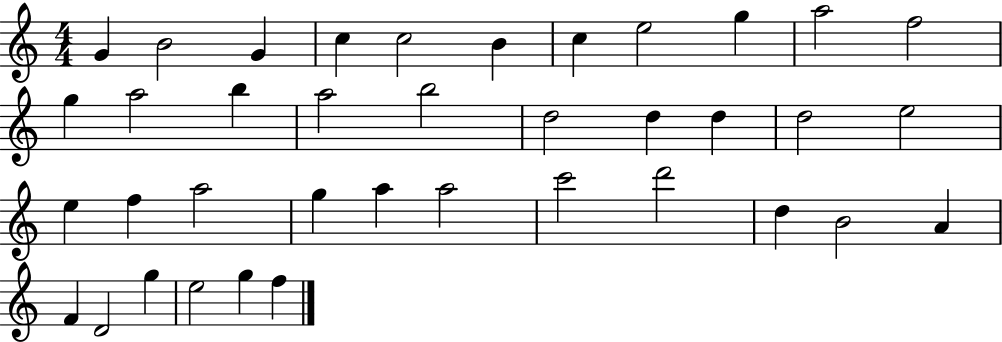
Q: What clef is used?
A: treble